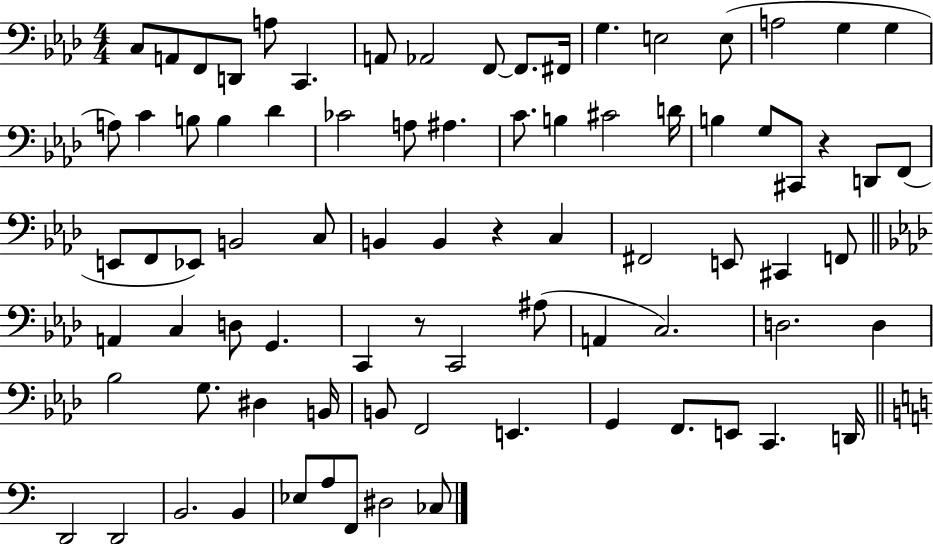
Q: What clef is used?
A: bass